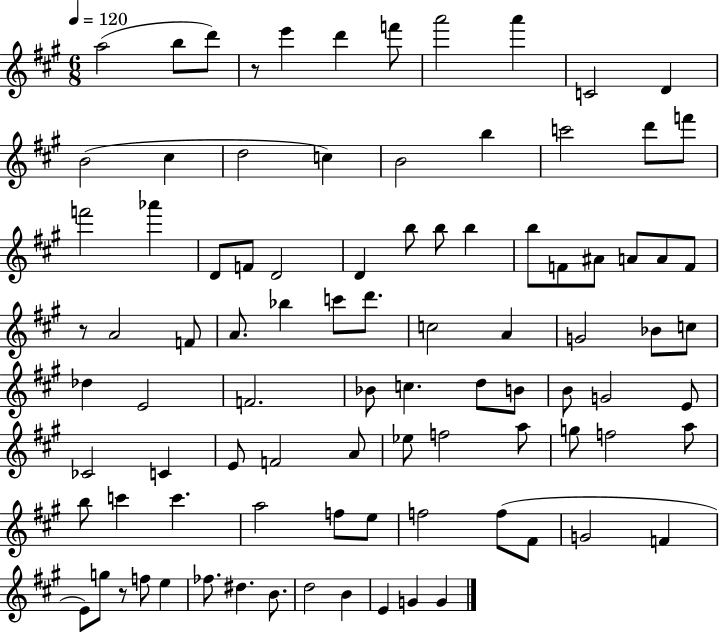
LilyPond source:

{
  \clef treble
  \numericTimeSignature
  \time 6/8
  \key a \major
  \tempo 4 = 120
  a''2( b''8 d'''8) | r8 e'''4 d'''4 f'''8 | a'''2 a'''4 | c'2 d'4 | \break b'2( cis''4 | d''2 c''4) | b'2 b''4 | c'''2 d'''8 f'''8 | \break f'''2 aes'''4 | d'8 f'8 d'2 | d'4 b''8 b''8 b''4 | b''8 f'8 ais'8 a'8 a'8 f'8 | \break r8 a'2 f'8 | a'8. bes''4 c'''8 d'''8. | c''2 a'4 | g'2 bes'8 c''8 | \break des''4 e'2 | f'2. | bes'8 c''4. d''8 b'8 | b'8 g'2 e'8 | \break ces'2 c'4 | e'8 f'2 a'8 | ees''8 f''2 a''8 | g''8 f''2 a''8 | \break b''8 c'''4 c'''4. | a''2 f''8 e''8 | f''2 f''8( fis'8 | g'2 f'4 | \break e'8) g''8 r8 f''8 e''4 | fes''8. dis''4. b'8. | d''2 b'4 | e'4 g'4 g'4 | \break \bar "|."
}